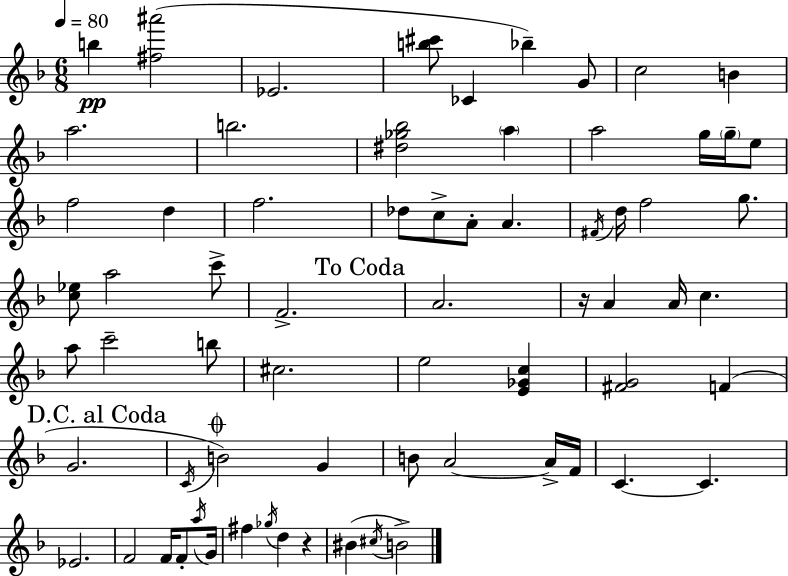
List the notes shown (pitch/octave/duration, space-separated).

B5/q [F#5,A#6]/h Eb4/h. [B5,C#6]/e Cb4/q Bb5/q G4/e C5/h B4/q A5/h. B5/h. [D#5,Gb5,Bb5]/h A5/q A5/h G5/s G5/s E5/e F5/h D5/q F5/h. Db5/e C5/e A4/e A4/q. {F#4/s} D5/s F5/h G5/e. [C5,Eb5]/e A5/h C6/e F4/h. A4/h. R/s A4/q A4/s C5/q. A5/e C6/h B5/e C#5/h. E5/h [E4,Gb4,C5]/q [F#4,G4]/h F4/q G4/h. {C4/s} B4/h G4/q B4/e A4/h A4/s F4/s C4/q. C4/q. Eb4/h. F4/h F4/s F4/e {A5/s} G4/s F#5/q {Gb5/s} D5/q R/q B#4/q {C#5/s} B4/h